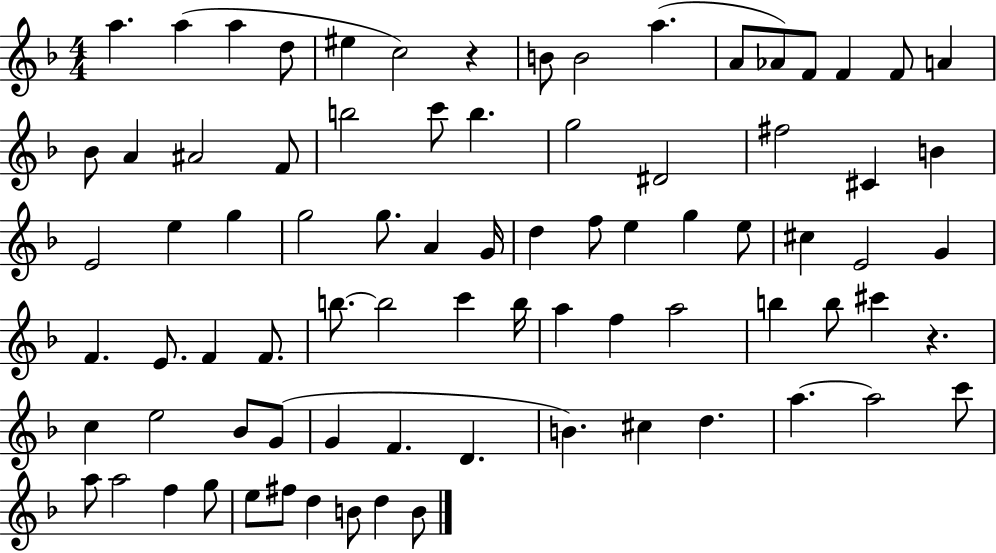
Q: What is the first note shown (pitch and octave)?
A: A5